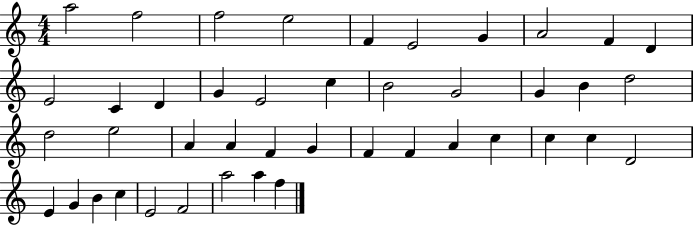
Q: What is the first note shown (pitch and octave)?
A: A5